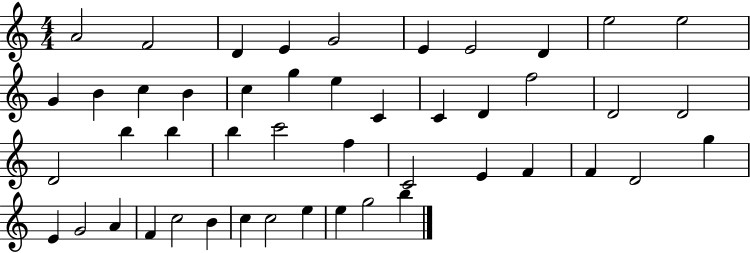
{
  \clef treble
  \numericTimeSignature
  \time 4/4
  \key c \major
  a'2 f'2 | d'4 e'4 g'2 | e'4 e'2 d'4 | e''2 e''2 | \break g'4 b'4 c''4 b'4 | c''4 g''4 e''4 c'4 | c'4 d'4 f''2 | d'2 d'2 | \break d'2 b''4 b''4 | b''4 c'''2 f''4 | c'2 e'4 f'4 | f'4 d'2 g''4 | \break e'4 g'2 a'4 | f'4 c''2 b'4 | c''4 c''2 e''4 | e''4 g''2 b''4 | \break \bar "|."
}